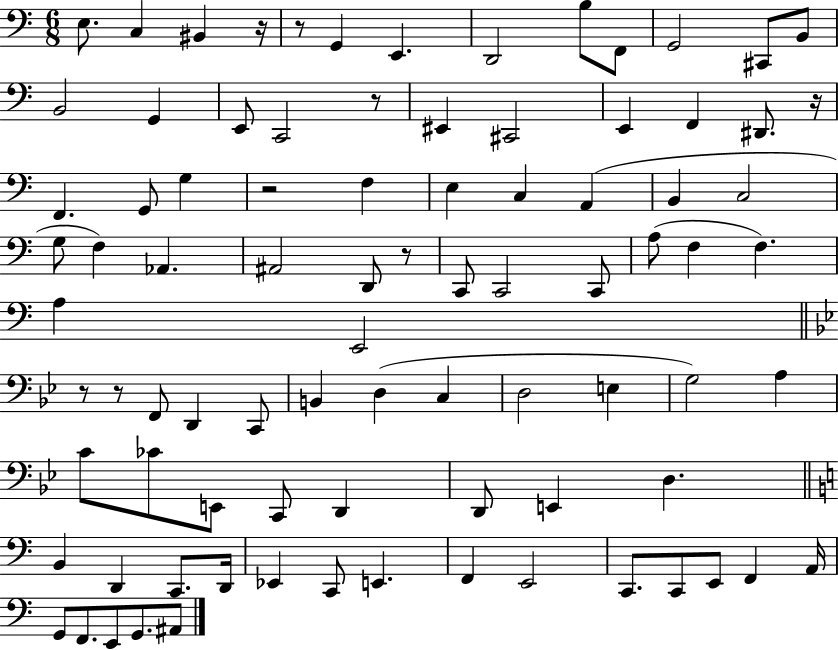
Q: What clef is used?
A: bass